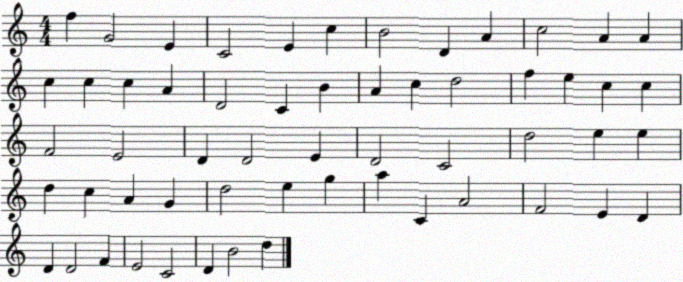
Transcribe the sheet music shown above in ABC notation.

X:1
T:
M:4/4
L:1/8
K:C
f2 G4 E2 | C4 E2 c2 | B4 D2 A2 | c4 A2 A2 |
c2 c2 c2 A2 | D4 C2 B2 | A2 c2 d4 | f2 e2 c2 c2 |
F4 E4 | D2 D4 E2 | D4 C4 | d4 e2 e2 |
d2 c2 A2 G2 | d4 e2 g2 | a2 C2 A4 | F4 E2 D2 |
D2 D4 F2 | E4 C4 | D2 B4 d2 |]